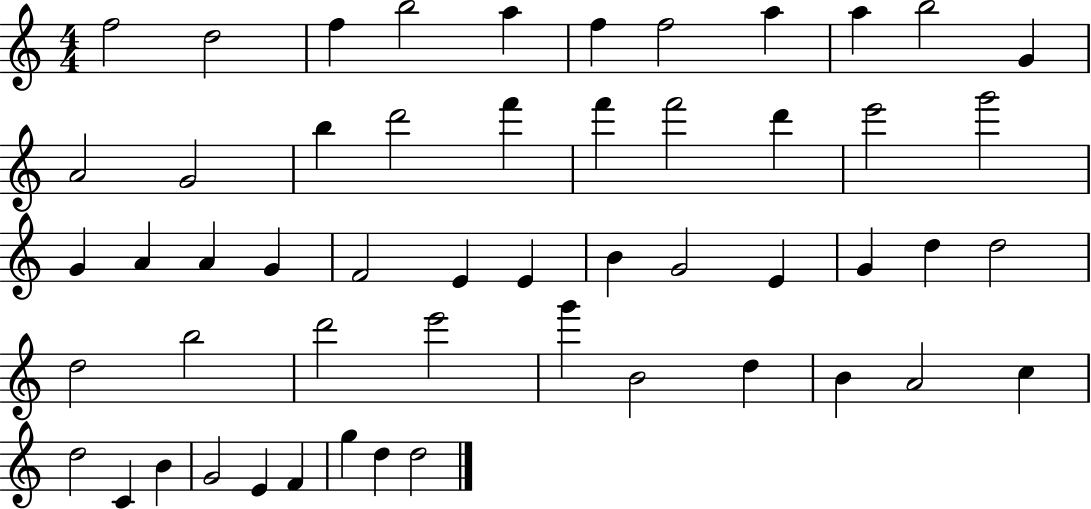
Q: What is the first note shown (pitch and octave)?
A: F5